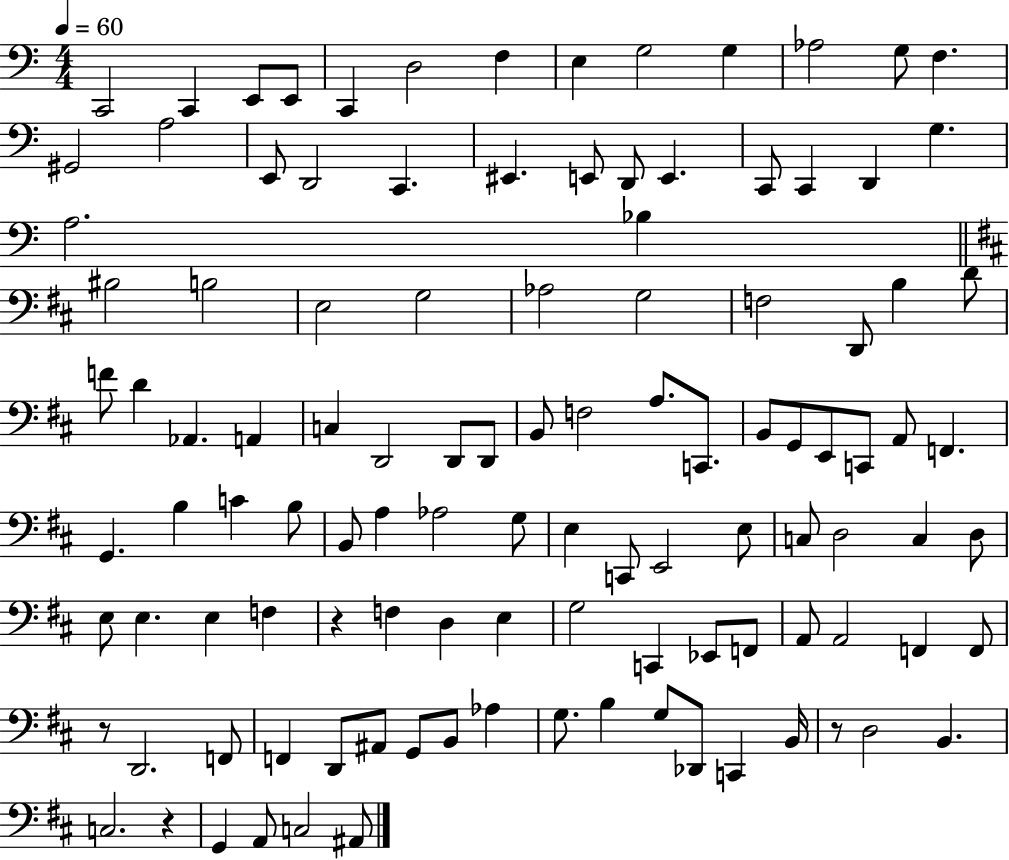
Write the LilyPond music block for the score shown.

{
  \clef bass
  \numericTimeSignature
  \time 4/4
  \key c \major
  \tempo 4 = 60
  c,2 c,4 e,8 e,8 | c,4 d2 f4 | e4 g2 g4 | aes2 g8 f4. | \break gis,2 a2 | e,8 d,2 c,4. | eis,4. e,8 d,8 e,4. | c,8 c,4 d,4 g4. | \break a2. bes4 | \bar "||" \break \key b \minor bis2 b2 | e2 g2 | aes2 g2 | f2 d,8 b4 d'8 | \break f'8 d'4 aes,4. a,4 | c4 d,2 d,8 d,8 | b,8 f2 a8. c,8. | b,8 g,8 e,8 c,8 a,8 f,4. | \break g,4. b4 c'4 b8 | b,8 a4 aes2 g8 | e4 c,8 e,2 e8 | c8 d2 c4 d8 | \break e8 e4. e4 f4 | r4 f4 d4 e4 | g2 c,4 ees,8 f,8 | a,8 a,2 f,4 f,8 | \break r8 d,2. f,8 | f,4 d,8 ais,8 g,8 b,8 aes4 | g8. b4 g8 des,8 c,4 b,16 | r8 d2 b,4. | \break c2. r4 | g,4 a,8 c2 ais,8 | \bar "|."
}